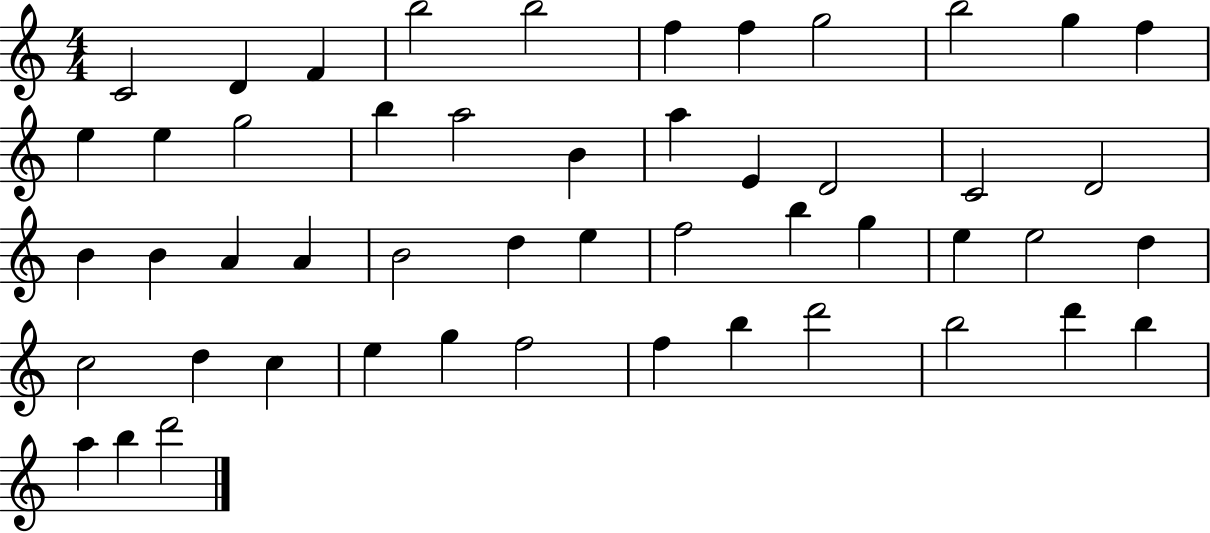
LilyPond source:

{
  \clef treble
  \numericTimeSignature
  \time 4/4
  \key c \major
  c'2 d'4 f'4 | b''2 b''2 | f''4 f''4 g''2 | b''2 g''4 f''4 | \break e''4 e''4 g''2 | b''4 a''2 b'4 | a''4 e'4 d'2 | c'2 d'2 | \break b'4 b'4 a'4 a'4 | b'2 d''4 e''4 | f''2 b''4 g''4 | e''4 e''2 d''4 | \break c''2 d''4 c''4 | e''4 g''4 f''2 | f''4 b''4 d'''2 | b''2 d'''4 b''4 | \break a''4 b''4 d'''2 | \bar "|."
}